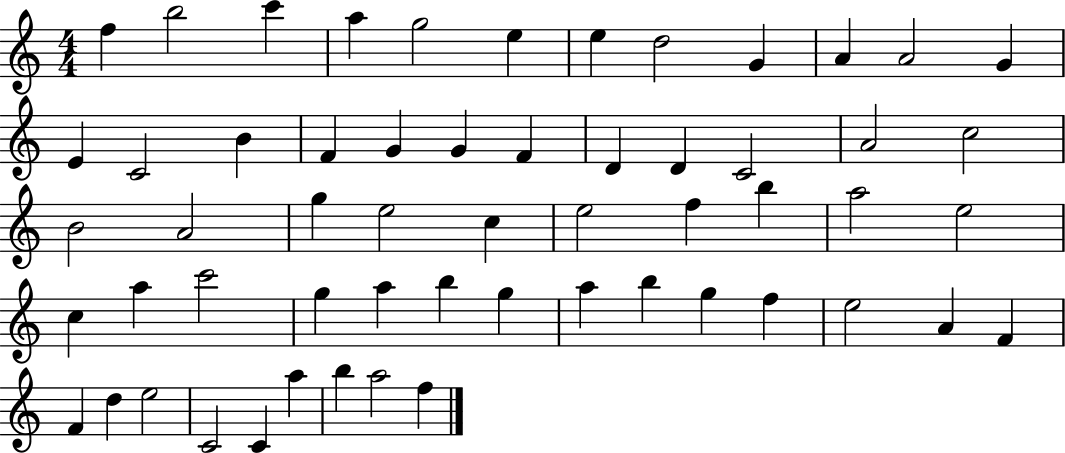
X:1
T:
M:4/4
L:1/8
K:C
f2 b4 c'2 | a2 g4 e2 | e2 d4 G2 | A2 A4 G2 |
E2 C4 B2 | F2 G2 G2 F2 | D2 D2 C4 | A4 c4 |
B4 A4 | g2 e4 c2 | e4 f2 b2 | a4 e4 |
c2 a2 c'4 | g2 a2 b2 g2 | a2 b2 g2 f2 | e4 A2 F2 |
F2 d2 e4 | C4 C2 a2 | b2 a4 f2 |]